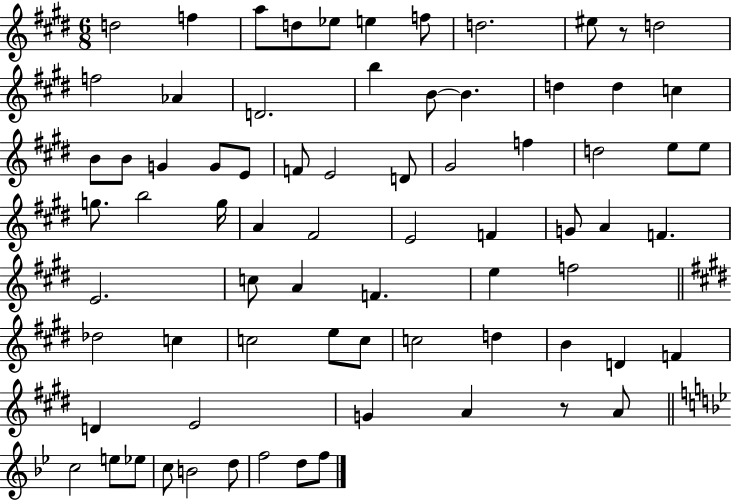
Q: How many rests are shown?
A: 2